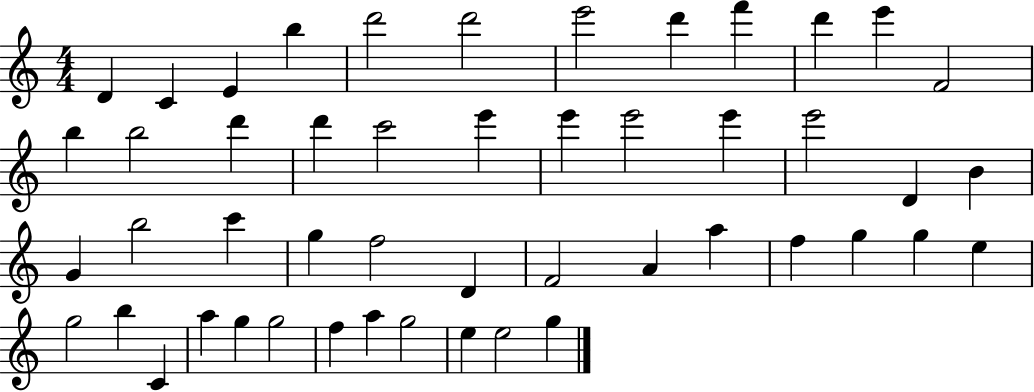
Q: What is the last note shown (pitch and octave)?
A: G5